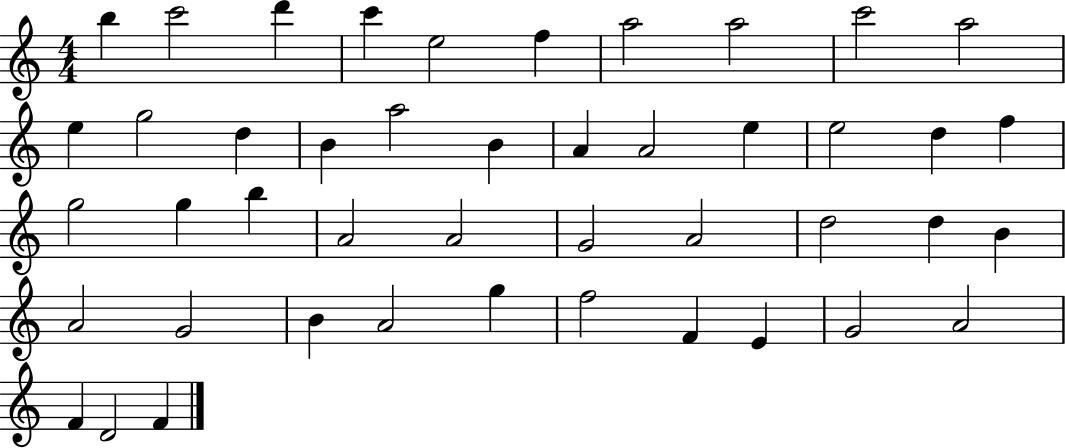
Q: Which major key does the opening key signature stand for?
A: C major